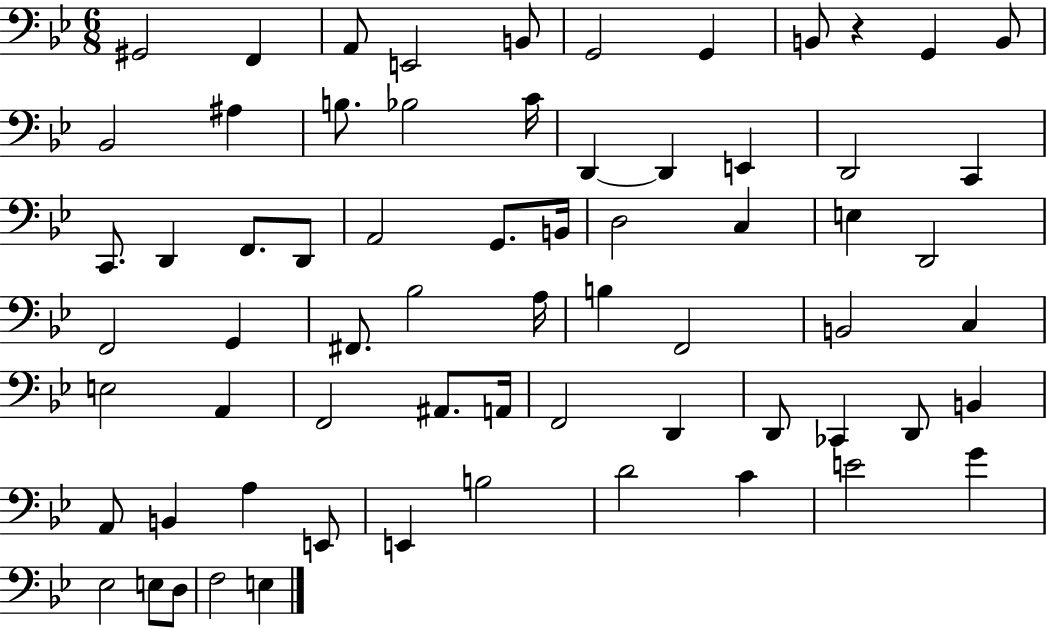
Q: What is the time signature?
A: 6/8